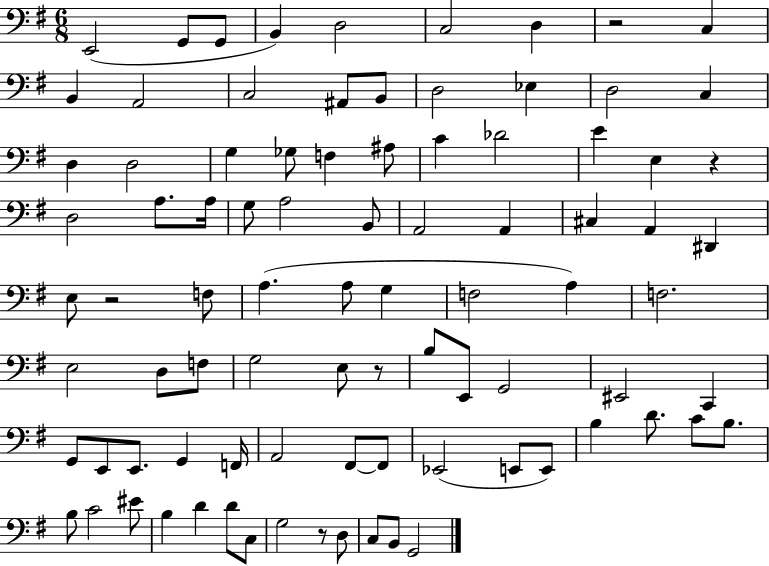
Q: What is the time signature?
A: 6/8